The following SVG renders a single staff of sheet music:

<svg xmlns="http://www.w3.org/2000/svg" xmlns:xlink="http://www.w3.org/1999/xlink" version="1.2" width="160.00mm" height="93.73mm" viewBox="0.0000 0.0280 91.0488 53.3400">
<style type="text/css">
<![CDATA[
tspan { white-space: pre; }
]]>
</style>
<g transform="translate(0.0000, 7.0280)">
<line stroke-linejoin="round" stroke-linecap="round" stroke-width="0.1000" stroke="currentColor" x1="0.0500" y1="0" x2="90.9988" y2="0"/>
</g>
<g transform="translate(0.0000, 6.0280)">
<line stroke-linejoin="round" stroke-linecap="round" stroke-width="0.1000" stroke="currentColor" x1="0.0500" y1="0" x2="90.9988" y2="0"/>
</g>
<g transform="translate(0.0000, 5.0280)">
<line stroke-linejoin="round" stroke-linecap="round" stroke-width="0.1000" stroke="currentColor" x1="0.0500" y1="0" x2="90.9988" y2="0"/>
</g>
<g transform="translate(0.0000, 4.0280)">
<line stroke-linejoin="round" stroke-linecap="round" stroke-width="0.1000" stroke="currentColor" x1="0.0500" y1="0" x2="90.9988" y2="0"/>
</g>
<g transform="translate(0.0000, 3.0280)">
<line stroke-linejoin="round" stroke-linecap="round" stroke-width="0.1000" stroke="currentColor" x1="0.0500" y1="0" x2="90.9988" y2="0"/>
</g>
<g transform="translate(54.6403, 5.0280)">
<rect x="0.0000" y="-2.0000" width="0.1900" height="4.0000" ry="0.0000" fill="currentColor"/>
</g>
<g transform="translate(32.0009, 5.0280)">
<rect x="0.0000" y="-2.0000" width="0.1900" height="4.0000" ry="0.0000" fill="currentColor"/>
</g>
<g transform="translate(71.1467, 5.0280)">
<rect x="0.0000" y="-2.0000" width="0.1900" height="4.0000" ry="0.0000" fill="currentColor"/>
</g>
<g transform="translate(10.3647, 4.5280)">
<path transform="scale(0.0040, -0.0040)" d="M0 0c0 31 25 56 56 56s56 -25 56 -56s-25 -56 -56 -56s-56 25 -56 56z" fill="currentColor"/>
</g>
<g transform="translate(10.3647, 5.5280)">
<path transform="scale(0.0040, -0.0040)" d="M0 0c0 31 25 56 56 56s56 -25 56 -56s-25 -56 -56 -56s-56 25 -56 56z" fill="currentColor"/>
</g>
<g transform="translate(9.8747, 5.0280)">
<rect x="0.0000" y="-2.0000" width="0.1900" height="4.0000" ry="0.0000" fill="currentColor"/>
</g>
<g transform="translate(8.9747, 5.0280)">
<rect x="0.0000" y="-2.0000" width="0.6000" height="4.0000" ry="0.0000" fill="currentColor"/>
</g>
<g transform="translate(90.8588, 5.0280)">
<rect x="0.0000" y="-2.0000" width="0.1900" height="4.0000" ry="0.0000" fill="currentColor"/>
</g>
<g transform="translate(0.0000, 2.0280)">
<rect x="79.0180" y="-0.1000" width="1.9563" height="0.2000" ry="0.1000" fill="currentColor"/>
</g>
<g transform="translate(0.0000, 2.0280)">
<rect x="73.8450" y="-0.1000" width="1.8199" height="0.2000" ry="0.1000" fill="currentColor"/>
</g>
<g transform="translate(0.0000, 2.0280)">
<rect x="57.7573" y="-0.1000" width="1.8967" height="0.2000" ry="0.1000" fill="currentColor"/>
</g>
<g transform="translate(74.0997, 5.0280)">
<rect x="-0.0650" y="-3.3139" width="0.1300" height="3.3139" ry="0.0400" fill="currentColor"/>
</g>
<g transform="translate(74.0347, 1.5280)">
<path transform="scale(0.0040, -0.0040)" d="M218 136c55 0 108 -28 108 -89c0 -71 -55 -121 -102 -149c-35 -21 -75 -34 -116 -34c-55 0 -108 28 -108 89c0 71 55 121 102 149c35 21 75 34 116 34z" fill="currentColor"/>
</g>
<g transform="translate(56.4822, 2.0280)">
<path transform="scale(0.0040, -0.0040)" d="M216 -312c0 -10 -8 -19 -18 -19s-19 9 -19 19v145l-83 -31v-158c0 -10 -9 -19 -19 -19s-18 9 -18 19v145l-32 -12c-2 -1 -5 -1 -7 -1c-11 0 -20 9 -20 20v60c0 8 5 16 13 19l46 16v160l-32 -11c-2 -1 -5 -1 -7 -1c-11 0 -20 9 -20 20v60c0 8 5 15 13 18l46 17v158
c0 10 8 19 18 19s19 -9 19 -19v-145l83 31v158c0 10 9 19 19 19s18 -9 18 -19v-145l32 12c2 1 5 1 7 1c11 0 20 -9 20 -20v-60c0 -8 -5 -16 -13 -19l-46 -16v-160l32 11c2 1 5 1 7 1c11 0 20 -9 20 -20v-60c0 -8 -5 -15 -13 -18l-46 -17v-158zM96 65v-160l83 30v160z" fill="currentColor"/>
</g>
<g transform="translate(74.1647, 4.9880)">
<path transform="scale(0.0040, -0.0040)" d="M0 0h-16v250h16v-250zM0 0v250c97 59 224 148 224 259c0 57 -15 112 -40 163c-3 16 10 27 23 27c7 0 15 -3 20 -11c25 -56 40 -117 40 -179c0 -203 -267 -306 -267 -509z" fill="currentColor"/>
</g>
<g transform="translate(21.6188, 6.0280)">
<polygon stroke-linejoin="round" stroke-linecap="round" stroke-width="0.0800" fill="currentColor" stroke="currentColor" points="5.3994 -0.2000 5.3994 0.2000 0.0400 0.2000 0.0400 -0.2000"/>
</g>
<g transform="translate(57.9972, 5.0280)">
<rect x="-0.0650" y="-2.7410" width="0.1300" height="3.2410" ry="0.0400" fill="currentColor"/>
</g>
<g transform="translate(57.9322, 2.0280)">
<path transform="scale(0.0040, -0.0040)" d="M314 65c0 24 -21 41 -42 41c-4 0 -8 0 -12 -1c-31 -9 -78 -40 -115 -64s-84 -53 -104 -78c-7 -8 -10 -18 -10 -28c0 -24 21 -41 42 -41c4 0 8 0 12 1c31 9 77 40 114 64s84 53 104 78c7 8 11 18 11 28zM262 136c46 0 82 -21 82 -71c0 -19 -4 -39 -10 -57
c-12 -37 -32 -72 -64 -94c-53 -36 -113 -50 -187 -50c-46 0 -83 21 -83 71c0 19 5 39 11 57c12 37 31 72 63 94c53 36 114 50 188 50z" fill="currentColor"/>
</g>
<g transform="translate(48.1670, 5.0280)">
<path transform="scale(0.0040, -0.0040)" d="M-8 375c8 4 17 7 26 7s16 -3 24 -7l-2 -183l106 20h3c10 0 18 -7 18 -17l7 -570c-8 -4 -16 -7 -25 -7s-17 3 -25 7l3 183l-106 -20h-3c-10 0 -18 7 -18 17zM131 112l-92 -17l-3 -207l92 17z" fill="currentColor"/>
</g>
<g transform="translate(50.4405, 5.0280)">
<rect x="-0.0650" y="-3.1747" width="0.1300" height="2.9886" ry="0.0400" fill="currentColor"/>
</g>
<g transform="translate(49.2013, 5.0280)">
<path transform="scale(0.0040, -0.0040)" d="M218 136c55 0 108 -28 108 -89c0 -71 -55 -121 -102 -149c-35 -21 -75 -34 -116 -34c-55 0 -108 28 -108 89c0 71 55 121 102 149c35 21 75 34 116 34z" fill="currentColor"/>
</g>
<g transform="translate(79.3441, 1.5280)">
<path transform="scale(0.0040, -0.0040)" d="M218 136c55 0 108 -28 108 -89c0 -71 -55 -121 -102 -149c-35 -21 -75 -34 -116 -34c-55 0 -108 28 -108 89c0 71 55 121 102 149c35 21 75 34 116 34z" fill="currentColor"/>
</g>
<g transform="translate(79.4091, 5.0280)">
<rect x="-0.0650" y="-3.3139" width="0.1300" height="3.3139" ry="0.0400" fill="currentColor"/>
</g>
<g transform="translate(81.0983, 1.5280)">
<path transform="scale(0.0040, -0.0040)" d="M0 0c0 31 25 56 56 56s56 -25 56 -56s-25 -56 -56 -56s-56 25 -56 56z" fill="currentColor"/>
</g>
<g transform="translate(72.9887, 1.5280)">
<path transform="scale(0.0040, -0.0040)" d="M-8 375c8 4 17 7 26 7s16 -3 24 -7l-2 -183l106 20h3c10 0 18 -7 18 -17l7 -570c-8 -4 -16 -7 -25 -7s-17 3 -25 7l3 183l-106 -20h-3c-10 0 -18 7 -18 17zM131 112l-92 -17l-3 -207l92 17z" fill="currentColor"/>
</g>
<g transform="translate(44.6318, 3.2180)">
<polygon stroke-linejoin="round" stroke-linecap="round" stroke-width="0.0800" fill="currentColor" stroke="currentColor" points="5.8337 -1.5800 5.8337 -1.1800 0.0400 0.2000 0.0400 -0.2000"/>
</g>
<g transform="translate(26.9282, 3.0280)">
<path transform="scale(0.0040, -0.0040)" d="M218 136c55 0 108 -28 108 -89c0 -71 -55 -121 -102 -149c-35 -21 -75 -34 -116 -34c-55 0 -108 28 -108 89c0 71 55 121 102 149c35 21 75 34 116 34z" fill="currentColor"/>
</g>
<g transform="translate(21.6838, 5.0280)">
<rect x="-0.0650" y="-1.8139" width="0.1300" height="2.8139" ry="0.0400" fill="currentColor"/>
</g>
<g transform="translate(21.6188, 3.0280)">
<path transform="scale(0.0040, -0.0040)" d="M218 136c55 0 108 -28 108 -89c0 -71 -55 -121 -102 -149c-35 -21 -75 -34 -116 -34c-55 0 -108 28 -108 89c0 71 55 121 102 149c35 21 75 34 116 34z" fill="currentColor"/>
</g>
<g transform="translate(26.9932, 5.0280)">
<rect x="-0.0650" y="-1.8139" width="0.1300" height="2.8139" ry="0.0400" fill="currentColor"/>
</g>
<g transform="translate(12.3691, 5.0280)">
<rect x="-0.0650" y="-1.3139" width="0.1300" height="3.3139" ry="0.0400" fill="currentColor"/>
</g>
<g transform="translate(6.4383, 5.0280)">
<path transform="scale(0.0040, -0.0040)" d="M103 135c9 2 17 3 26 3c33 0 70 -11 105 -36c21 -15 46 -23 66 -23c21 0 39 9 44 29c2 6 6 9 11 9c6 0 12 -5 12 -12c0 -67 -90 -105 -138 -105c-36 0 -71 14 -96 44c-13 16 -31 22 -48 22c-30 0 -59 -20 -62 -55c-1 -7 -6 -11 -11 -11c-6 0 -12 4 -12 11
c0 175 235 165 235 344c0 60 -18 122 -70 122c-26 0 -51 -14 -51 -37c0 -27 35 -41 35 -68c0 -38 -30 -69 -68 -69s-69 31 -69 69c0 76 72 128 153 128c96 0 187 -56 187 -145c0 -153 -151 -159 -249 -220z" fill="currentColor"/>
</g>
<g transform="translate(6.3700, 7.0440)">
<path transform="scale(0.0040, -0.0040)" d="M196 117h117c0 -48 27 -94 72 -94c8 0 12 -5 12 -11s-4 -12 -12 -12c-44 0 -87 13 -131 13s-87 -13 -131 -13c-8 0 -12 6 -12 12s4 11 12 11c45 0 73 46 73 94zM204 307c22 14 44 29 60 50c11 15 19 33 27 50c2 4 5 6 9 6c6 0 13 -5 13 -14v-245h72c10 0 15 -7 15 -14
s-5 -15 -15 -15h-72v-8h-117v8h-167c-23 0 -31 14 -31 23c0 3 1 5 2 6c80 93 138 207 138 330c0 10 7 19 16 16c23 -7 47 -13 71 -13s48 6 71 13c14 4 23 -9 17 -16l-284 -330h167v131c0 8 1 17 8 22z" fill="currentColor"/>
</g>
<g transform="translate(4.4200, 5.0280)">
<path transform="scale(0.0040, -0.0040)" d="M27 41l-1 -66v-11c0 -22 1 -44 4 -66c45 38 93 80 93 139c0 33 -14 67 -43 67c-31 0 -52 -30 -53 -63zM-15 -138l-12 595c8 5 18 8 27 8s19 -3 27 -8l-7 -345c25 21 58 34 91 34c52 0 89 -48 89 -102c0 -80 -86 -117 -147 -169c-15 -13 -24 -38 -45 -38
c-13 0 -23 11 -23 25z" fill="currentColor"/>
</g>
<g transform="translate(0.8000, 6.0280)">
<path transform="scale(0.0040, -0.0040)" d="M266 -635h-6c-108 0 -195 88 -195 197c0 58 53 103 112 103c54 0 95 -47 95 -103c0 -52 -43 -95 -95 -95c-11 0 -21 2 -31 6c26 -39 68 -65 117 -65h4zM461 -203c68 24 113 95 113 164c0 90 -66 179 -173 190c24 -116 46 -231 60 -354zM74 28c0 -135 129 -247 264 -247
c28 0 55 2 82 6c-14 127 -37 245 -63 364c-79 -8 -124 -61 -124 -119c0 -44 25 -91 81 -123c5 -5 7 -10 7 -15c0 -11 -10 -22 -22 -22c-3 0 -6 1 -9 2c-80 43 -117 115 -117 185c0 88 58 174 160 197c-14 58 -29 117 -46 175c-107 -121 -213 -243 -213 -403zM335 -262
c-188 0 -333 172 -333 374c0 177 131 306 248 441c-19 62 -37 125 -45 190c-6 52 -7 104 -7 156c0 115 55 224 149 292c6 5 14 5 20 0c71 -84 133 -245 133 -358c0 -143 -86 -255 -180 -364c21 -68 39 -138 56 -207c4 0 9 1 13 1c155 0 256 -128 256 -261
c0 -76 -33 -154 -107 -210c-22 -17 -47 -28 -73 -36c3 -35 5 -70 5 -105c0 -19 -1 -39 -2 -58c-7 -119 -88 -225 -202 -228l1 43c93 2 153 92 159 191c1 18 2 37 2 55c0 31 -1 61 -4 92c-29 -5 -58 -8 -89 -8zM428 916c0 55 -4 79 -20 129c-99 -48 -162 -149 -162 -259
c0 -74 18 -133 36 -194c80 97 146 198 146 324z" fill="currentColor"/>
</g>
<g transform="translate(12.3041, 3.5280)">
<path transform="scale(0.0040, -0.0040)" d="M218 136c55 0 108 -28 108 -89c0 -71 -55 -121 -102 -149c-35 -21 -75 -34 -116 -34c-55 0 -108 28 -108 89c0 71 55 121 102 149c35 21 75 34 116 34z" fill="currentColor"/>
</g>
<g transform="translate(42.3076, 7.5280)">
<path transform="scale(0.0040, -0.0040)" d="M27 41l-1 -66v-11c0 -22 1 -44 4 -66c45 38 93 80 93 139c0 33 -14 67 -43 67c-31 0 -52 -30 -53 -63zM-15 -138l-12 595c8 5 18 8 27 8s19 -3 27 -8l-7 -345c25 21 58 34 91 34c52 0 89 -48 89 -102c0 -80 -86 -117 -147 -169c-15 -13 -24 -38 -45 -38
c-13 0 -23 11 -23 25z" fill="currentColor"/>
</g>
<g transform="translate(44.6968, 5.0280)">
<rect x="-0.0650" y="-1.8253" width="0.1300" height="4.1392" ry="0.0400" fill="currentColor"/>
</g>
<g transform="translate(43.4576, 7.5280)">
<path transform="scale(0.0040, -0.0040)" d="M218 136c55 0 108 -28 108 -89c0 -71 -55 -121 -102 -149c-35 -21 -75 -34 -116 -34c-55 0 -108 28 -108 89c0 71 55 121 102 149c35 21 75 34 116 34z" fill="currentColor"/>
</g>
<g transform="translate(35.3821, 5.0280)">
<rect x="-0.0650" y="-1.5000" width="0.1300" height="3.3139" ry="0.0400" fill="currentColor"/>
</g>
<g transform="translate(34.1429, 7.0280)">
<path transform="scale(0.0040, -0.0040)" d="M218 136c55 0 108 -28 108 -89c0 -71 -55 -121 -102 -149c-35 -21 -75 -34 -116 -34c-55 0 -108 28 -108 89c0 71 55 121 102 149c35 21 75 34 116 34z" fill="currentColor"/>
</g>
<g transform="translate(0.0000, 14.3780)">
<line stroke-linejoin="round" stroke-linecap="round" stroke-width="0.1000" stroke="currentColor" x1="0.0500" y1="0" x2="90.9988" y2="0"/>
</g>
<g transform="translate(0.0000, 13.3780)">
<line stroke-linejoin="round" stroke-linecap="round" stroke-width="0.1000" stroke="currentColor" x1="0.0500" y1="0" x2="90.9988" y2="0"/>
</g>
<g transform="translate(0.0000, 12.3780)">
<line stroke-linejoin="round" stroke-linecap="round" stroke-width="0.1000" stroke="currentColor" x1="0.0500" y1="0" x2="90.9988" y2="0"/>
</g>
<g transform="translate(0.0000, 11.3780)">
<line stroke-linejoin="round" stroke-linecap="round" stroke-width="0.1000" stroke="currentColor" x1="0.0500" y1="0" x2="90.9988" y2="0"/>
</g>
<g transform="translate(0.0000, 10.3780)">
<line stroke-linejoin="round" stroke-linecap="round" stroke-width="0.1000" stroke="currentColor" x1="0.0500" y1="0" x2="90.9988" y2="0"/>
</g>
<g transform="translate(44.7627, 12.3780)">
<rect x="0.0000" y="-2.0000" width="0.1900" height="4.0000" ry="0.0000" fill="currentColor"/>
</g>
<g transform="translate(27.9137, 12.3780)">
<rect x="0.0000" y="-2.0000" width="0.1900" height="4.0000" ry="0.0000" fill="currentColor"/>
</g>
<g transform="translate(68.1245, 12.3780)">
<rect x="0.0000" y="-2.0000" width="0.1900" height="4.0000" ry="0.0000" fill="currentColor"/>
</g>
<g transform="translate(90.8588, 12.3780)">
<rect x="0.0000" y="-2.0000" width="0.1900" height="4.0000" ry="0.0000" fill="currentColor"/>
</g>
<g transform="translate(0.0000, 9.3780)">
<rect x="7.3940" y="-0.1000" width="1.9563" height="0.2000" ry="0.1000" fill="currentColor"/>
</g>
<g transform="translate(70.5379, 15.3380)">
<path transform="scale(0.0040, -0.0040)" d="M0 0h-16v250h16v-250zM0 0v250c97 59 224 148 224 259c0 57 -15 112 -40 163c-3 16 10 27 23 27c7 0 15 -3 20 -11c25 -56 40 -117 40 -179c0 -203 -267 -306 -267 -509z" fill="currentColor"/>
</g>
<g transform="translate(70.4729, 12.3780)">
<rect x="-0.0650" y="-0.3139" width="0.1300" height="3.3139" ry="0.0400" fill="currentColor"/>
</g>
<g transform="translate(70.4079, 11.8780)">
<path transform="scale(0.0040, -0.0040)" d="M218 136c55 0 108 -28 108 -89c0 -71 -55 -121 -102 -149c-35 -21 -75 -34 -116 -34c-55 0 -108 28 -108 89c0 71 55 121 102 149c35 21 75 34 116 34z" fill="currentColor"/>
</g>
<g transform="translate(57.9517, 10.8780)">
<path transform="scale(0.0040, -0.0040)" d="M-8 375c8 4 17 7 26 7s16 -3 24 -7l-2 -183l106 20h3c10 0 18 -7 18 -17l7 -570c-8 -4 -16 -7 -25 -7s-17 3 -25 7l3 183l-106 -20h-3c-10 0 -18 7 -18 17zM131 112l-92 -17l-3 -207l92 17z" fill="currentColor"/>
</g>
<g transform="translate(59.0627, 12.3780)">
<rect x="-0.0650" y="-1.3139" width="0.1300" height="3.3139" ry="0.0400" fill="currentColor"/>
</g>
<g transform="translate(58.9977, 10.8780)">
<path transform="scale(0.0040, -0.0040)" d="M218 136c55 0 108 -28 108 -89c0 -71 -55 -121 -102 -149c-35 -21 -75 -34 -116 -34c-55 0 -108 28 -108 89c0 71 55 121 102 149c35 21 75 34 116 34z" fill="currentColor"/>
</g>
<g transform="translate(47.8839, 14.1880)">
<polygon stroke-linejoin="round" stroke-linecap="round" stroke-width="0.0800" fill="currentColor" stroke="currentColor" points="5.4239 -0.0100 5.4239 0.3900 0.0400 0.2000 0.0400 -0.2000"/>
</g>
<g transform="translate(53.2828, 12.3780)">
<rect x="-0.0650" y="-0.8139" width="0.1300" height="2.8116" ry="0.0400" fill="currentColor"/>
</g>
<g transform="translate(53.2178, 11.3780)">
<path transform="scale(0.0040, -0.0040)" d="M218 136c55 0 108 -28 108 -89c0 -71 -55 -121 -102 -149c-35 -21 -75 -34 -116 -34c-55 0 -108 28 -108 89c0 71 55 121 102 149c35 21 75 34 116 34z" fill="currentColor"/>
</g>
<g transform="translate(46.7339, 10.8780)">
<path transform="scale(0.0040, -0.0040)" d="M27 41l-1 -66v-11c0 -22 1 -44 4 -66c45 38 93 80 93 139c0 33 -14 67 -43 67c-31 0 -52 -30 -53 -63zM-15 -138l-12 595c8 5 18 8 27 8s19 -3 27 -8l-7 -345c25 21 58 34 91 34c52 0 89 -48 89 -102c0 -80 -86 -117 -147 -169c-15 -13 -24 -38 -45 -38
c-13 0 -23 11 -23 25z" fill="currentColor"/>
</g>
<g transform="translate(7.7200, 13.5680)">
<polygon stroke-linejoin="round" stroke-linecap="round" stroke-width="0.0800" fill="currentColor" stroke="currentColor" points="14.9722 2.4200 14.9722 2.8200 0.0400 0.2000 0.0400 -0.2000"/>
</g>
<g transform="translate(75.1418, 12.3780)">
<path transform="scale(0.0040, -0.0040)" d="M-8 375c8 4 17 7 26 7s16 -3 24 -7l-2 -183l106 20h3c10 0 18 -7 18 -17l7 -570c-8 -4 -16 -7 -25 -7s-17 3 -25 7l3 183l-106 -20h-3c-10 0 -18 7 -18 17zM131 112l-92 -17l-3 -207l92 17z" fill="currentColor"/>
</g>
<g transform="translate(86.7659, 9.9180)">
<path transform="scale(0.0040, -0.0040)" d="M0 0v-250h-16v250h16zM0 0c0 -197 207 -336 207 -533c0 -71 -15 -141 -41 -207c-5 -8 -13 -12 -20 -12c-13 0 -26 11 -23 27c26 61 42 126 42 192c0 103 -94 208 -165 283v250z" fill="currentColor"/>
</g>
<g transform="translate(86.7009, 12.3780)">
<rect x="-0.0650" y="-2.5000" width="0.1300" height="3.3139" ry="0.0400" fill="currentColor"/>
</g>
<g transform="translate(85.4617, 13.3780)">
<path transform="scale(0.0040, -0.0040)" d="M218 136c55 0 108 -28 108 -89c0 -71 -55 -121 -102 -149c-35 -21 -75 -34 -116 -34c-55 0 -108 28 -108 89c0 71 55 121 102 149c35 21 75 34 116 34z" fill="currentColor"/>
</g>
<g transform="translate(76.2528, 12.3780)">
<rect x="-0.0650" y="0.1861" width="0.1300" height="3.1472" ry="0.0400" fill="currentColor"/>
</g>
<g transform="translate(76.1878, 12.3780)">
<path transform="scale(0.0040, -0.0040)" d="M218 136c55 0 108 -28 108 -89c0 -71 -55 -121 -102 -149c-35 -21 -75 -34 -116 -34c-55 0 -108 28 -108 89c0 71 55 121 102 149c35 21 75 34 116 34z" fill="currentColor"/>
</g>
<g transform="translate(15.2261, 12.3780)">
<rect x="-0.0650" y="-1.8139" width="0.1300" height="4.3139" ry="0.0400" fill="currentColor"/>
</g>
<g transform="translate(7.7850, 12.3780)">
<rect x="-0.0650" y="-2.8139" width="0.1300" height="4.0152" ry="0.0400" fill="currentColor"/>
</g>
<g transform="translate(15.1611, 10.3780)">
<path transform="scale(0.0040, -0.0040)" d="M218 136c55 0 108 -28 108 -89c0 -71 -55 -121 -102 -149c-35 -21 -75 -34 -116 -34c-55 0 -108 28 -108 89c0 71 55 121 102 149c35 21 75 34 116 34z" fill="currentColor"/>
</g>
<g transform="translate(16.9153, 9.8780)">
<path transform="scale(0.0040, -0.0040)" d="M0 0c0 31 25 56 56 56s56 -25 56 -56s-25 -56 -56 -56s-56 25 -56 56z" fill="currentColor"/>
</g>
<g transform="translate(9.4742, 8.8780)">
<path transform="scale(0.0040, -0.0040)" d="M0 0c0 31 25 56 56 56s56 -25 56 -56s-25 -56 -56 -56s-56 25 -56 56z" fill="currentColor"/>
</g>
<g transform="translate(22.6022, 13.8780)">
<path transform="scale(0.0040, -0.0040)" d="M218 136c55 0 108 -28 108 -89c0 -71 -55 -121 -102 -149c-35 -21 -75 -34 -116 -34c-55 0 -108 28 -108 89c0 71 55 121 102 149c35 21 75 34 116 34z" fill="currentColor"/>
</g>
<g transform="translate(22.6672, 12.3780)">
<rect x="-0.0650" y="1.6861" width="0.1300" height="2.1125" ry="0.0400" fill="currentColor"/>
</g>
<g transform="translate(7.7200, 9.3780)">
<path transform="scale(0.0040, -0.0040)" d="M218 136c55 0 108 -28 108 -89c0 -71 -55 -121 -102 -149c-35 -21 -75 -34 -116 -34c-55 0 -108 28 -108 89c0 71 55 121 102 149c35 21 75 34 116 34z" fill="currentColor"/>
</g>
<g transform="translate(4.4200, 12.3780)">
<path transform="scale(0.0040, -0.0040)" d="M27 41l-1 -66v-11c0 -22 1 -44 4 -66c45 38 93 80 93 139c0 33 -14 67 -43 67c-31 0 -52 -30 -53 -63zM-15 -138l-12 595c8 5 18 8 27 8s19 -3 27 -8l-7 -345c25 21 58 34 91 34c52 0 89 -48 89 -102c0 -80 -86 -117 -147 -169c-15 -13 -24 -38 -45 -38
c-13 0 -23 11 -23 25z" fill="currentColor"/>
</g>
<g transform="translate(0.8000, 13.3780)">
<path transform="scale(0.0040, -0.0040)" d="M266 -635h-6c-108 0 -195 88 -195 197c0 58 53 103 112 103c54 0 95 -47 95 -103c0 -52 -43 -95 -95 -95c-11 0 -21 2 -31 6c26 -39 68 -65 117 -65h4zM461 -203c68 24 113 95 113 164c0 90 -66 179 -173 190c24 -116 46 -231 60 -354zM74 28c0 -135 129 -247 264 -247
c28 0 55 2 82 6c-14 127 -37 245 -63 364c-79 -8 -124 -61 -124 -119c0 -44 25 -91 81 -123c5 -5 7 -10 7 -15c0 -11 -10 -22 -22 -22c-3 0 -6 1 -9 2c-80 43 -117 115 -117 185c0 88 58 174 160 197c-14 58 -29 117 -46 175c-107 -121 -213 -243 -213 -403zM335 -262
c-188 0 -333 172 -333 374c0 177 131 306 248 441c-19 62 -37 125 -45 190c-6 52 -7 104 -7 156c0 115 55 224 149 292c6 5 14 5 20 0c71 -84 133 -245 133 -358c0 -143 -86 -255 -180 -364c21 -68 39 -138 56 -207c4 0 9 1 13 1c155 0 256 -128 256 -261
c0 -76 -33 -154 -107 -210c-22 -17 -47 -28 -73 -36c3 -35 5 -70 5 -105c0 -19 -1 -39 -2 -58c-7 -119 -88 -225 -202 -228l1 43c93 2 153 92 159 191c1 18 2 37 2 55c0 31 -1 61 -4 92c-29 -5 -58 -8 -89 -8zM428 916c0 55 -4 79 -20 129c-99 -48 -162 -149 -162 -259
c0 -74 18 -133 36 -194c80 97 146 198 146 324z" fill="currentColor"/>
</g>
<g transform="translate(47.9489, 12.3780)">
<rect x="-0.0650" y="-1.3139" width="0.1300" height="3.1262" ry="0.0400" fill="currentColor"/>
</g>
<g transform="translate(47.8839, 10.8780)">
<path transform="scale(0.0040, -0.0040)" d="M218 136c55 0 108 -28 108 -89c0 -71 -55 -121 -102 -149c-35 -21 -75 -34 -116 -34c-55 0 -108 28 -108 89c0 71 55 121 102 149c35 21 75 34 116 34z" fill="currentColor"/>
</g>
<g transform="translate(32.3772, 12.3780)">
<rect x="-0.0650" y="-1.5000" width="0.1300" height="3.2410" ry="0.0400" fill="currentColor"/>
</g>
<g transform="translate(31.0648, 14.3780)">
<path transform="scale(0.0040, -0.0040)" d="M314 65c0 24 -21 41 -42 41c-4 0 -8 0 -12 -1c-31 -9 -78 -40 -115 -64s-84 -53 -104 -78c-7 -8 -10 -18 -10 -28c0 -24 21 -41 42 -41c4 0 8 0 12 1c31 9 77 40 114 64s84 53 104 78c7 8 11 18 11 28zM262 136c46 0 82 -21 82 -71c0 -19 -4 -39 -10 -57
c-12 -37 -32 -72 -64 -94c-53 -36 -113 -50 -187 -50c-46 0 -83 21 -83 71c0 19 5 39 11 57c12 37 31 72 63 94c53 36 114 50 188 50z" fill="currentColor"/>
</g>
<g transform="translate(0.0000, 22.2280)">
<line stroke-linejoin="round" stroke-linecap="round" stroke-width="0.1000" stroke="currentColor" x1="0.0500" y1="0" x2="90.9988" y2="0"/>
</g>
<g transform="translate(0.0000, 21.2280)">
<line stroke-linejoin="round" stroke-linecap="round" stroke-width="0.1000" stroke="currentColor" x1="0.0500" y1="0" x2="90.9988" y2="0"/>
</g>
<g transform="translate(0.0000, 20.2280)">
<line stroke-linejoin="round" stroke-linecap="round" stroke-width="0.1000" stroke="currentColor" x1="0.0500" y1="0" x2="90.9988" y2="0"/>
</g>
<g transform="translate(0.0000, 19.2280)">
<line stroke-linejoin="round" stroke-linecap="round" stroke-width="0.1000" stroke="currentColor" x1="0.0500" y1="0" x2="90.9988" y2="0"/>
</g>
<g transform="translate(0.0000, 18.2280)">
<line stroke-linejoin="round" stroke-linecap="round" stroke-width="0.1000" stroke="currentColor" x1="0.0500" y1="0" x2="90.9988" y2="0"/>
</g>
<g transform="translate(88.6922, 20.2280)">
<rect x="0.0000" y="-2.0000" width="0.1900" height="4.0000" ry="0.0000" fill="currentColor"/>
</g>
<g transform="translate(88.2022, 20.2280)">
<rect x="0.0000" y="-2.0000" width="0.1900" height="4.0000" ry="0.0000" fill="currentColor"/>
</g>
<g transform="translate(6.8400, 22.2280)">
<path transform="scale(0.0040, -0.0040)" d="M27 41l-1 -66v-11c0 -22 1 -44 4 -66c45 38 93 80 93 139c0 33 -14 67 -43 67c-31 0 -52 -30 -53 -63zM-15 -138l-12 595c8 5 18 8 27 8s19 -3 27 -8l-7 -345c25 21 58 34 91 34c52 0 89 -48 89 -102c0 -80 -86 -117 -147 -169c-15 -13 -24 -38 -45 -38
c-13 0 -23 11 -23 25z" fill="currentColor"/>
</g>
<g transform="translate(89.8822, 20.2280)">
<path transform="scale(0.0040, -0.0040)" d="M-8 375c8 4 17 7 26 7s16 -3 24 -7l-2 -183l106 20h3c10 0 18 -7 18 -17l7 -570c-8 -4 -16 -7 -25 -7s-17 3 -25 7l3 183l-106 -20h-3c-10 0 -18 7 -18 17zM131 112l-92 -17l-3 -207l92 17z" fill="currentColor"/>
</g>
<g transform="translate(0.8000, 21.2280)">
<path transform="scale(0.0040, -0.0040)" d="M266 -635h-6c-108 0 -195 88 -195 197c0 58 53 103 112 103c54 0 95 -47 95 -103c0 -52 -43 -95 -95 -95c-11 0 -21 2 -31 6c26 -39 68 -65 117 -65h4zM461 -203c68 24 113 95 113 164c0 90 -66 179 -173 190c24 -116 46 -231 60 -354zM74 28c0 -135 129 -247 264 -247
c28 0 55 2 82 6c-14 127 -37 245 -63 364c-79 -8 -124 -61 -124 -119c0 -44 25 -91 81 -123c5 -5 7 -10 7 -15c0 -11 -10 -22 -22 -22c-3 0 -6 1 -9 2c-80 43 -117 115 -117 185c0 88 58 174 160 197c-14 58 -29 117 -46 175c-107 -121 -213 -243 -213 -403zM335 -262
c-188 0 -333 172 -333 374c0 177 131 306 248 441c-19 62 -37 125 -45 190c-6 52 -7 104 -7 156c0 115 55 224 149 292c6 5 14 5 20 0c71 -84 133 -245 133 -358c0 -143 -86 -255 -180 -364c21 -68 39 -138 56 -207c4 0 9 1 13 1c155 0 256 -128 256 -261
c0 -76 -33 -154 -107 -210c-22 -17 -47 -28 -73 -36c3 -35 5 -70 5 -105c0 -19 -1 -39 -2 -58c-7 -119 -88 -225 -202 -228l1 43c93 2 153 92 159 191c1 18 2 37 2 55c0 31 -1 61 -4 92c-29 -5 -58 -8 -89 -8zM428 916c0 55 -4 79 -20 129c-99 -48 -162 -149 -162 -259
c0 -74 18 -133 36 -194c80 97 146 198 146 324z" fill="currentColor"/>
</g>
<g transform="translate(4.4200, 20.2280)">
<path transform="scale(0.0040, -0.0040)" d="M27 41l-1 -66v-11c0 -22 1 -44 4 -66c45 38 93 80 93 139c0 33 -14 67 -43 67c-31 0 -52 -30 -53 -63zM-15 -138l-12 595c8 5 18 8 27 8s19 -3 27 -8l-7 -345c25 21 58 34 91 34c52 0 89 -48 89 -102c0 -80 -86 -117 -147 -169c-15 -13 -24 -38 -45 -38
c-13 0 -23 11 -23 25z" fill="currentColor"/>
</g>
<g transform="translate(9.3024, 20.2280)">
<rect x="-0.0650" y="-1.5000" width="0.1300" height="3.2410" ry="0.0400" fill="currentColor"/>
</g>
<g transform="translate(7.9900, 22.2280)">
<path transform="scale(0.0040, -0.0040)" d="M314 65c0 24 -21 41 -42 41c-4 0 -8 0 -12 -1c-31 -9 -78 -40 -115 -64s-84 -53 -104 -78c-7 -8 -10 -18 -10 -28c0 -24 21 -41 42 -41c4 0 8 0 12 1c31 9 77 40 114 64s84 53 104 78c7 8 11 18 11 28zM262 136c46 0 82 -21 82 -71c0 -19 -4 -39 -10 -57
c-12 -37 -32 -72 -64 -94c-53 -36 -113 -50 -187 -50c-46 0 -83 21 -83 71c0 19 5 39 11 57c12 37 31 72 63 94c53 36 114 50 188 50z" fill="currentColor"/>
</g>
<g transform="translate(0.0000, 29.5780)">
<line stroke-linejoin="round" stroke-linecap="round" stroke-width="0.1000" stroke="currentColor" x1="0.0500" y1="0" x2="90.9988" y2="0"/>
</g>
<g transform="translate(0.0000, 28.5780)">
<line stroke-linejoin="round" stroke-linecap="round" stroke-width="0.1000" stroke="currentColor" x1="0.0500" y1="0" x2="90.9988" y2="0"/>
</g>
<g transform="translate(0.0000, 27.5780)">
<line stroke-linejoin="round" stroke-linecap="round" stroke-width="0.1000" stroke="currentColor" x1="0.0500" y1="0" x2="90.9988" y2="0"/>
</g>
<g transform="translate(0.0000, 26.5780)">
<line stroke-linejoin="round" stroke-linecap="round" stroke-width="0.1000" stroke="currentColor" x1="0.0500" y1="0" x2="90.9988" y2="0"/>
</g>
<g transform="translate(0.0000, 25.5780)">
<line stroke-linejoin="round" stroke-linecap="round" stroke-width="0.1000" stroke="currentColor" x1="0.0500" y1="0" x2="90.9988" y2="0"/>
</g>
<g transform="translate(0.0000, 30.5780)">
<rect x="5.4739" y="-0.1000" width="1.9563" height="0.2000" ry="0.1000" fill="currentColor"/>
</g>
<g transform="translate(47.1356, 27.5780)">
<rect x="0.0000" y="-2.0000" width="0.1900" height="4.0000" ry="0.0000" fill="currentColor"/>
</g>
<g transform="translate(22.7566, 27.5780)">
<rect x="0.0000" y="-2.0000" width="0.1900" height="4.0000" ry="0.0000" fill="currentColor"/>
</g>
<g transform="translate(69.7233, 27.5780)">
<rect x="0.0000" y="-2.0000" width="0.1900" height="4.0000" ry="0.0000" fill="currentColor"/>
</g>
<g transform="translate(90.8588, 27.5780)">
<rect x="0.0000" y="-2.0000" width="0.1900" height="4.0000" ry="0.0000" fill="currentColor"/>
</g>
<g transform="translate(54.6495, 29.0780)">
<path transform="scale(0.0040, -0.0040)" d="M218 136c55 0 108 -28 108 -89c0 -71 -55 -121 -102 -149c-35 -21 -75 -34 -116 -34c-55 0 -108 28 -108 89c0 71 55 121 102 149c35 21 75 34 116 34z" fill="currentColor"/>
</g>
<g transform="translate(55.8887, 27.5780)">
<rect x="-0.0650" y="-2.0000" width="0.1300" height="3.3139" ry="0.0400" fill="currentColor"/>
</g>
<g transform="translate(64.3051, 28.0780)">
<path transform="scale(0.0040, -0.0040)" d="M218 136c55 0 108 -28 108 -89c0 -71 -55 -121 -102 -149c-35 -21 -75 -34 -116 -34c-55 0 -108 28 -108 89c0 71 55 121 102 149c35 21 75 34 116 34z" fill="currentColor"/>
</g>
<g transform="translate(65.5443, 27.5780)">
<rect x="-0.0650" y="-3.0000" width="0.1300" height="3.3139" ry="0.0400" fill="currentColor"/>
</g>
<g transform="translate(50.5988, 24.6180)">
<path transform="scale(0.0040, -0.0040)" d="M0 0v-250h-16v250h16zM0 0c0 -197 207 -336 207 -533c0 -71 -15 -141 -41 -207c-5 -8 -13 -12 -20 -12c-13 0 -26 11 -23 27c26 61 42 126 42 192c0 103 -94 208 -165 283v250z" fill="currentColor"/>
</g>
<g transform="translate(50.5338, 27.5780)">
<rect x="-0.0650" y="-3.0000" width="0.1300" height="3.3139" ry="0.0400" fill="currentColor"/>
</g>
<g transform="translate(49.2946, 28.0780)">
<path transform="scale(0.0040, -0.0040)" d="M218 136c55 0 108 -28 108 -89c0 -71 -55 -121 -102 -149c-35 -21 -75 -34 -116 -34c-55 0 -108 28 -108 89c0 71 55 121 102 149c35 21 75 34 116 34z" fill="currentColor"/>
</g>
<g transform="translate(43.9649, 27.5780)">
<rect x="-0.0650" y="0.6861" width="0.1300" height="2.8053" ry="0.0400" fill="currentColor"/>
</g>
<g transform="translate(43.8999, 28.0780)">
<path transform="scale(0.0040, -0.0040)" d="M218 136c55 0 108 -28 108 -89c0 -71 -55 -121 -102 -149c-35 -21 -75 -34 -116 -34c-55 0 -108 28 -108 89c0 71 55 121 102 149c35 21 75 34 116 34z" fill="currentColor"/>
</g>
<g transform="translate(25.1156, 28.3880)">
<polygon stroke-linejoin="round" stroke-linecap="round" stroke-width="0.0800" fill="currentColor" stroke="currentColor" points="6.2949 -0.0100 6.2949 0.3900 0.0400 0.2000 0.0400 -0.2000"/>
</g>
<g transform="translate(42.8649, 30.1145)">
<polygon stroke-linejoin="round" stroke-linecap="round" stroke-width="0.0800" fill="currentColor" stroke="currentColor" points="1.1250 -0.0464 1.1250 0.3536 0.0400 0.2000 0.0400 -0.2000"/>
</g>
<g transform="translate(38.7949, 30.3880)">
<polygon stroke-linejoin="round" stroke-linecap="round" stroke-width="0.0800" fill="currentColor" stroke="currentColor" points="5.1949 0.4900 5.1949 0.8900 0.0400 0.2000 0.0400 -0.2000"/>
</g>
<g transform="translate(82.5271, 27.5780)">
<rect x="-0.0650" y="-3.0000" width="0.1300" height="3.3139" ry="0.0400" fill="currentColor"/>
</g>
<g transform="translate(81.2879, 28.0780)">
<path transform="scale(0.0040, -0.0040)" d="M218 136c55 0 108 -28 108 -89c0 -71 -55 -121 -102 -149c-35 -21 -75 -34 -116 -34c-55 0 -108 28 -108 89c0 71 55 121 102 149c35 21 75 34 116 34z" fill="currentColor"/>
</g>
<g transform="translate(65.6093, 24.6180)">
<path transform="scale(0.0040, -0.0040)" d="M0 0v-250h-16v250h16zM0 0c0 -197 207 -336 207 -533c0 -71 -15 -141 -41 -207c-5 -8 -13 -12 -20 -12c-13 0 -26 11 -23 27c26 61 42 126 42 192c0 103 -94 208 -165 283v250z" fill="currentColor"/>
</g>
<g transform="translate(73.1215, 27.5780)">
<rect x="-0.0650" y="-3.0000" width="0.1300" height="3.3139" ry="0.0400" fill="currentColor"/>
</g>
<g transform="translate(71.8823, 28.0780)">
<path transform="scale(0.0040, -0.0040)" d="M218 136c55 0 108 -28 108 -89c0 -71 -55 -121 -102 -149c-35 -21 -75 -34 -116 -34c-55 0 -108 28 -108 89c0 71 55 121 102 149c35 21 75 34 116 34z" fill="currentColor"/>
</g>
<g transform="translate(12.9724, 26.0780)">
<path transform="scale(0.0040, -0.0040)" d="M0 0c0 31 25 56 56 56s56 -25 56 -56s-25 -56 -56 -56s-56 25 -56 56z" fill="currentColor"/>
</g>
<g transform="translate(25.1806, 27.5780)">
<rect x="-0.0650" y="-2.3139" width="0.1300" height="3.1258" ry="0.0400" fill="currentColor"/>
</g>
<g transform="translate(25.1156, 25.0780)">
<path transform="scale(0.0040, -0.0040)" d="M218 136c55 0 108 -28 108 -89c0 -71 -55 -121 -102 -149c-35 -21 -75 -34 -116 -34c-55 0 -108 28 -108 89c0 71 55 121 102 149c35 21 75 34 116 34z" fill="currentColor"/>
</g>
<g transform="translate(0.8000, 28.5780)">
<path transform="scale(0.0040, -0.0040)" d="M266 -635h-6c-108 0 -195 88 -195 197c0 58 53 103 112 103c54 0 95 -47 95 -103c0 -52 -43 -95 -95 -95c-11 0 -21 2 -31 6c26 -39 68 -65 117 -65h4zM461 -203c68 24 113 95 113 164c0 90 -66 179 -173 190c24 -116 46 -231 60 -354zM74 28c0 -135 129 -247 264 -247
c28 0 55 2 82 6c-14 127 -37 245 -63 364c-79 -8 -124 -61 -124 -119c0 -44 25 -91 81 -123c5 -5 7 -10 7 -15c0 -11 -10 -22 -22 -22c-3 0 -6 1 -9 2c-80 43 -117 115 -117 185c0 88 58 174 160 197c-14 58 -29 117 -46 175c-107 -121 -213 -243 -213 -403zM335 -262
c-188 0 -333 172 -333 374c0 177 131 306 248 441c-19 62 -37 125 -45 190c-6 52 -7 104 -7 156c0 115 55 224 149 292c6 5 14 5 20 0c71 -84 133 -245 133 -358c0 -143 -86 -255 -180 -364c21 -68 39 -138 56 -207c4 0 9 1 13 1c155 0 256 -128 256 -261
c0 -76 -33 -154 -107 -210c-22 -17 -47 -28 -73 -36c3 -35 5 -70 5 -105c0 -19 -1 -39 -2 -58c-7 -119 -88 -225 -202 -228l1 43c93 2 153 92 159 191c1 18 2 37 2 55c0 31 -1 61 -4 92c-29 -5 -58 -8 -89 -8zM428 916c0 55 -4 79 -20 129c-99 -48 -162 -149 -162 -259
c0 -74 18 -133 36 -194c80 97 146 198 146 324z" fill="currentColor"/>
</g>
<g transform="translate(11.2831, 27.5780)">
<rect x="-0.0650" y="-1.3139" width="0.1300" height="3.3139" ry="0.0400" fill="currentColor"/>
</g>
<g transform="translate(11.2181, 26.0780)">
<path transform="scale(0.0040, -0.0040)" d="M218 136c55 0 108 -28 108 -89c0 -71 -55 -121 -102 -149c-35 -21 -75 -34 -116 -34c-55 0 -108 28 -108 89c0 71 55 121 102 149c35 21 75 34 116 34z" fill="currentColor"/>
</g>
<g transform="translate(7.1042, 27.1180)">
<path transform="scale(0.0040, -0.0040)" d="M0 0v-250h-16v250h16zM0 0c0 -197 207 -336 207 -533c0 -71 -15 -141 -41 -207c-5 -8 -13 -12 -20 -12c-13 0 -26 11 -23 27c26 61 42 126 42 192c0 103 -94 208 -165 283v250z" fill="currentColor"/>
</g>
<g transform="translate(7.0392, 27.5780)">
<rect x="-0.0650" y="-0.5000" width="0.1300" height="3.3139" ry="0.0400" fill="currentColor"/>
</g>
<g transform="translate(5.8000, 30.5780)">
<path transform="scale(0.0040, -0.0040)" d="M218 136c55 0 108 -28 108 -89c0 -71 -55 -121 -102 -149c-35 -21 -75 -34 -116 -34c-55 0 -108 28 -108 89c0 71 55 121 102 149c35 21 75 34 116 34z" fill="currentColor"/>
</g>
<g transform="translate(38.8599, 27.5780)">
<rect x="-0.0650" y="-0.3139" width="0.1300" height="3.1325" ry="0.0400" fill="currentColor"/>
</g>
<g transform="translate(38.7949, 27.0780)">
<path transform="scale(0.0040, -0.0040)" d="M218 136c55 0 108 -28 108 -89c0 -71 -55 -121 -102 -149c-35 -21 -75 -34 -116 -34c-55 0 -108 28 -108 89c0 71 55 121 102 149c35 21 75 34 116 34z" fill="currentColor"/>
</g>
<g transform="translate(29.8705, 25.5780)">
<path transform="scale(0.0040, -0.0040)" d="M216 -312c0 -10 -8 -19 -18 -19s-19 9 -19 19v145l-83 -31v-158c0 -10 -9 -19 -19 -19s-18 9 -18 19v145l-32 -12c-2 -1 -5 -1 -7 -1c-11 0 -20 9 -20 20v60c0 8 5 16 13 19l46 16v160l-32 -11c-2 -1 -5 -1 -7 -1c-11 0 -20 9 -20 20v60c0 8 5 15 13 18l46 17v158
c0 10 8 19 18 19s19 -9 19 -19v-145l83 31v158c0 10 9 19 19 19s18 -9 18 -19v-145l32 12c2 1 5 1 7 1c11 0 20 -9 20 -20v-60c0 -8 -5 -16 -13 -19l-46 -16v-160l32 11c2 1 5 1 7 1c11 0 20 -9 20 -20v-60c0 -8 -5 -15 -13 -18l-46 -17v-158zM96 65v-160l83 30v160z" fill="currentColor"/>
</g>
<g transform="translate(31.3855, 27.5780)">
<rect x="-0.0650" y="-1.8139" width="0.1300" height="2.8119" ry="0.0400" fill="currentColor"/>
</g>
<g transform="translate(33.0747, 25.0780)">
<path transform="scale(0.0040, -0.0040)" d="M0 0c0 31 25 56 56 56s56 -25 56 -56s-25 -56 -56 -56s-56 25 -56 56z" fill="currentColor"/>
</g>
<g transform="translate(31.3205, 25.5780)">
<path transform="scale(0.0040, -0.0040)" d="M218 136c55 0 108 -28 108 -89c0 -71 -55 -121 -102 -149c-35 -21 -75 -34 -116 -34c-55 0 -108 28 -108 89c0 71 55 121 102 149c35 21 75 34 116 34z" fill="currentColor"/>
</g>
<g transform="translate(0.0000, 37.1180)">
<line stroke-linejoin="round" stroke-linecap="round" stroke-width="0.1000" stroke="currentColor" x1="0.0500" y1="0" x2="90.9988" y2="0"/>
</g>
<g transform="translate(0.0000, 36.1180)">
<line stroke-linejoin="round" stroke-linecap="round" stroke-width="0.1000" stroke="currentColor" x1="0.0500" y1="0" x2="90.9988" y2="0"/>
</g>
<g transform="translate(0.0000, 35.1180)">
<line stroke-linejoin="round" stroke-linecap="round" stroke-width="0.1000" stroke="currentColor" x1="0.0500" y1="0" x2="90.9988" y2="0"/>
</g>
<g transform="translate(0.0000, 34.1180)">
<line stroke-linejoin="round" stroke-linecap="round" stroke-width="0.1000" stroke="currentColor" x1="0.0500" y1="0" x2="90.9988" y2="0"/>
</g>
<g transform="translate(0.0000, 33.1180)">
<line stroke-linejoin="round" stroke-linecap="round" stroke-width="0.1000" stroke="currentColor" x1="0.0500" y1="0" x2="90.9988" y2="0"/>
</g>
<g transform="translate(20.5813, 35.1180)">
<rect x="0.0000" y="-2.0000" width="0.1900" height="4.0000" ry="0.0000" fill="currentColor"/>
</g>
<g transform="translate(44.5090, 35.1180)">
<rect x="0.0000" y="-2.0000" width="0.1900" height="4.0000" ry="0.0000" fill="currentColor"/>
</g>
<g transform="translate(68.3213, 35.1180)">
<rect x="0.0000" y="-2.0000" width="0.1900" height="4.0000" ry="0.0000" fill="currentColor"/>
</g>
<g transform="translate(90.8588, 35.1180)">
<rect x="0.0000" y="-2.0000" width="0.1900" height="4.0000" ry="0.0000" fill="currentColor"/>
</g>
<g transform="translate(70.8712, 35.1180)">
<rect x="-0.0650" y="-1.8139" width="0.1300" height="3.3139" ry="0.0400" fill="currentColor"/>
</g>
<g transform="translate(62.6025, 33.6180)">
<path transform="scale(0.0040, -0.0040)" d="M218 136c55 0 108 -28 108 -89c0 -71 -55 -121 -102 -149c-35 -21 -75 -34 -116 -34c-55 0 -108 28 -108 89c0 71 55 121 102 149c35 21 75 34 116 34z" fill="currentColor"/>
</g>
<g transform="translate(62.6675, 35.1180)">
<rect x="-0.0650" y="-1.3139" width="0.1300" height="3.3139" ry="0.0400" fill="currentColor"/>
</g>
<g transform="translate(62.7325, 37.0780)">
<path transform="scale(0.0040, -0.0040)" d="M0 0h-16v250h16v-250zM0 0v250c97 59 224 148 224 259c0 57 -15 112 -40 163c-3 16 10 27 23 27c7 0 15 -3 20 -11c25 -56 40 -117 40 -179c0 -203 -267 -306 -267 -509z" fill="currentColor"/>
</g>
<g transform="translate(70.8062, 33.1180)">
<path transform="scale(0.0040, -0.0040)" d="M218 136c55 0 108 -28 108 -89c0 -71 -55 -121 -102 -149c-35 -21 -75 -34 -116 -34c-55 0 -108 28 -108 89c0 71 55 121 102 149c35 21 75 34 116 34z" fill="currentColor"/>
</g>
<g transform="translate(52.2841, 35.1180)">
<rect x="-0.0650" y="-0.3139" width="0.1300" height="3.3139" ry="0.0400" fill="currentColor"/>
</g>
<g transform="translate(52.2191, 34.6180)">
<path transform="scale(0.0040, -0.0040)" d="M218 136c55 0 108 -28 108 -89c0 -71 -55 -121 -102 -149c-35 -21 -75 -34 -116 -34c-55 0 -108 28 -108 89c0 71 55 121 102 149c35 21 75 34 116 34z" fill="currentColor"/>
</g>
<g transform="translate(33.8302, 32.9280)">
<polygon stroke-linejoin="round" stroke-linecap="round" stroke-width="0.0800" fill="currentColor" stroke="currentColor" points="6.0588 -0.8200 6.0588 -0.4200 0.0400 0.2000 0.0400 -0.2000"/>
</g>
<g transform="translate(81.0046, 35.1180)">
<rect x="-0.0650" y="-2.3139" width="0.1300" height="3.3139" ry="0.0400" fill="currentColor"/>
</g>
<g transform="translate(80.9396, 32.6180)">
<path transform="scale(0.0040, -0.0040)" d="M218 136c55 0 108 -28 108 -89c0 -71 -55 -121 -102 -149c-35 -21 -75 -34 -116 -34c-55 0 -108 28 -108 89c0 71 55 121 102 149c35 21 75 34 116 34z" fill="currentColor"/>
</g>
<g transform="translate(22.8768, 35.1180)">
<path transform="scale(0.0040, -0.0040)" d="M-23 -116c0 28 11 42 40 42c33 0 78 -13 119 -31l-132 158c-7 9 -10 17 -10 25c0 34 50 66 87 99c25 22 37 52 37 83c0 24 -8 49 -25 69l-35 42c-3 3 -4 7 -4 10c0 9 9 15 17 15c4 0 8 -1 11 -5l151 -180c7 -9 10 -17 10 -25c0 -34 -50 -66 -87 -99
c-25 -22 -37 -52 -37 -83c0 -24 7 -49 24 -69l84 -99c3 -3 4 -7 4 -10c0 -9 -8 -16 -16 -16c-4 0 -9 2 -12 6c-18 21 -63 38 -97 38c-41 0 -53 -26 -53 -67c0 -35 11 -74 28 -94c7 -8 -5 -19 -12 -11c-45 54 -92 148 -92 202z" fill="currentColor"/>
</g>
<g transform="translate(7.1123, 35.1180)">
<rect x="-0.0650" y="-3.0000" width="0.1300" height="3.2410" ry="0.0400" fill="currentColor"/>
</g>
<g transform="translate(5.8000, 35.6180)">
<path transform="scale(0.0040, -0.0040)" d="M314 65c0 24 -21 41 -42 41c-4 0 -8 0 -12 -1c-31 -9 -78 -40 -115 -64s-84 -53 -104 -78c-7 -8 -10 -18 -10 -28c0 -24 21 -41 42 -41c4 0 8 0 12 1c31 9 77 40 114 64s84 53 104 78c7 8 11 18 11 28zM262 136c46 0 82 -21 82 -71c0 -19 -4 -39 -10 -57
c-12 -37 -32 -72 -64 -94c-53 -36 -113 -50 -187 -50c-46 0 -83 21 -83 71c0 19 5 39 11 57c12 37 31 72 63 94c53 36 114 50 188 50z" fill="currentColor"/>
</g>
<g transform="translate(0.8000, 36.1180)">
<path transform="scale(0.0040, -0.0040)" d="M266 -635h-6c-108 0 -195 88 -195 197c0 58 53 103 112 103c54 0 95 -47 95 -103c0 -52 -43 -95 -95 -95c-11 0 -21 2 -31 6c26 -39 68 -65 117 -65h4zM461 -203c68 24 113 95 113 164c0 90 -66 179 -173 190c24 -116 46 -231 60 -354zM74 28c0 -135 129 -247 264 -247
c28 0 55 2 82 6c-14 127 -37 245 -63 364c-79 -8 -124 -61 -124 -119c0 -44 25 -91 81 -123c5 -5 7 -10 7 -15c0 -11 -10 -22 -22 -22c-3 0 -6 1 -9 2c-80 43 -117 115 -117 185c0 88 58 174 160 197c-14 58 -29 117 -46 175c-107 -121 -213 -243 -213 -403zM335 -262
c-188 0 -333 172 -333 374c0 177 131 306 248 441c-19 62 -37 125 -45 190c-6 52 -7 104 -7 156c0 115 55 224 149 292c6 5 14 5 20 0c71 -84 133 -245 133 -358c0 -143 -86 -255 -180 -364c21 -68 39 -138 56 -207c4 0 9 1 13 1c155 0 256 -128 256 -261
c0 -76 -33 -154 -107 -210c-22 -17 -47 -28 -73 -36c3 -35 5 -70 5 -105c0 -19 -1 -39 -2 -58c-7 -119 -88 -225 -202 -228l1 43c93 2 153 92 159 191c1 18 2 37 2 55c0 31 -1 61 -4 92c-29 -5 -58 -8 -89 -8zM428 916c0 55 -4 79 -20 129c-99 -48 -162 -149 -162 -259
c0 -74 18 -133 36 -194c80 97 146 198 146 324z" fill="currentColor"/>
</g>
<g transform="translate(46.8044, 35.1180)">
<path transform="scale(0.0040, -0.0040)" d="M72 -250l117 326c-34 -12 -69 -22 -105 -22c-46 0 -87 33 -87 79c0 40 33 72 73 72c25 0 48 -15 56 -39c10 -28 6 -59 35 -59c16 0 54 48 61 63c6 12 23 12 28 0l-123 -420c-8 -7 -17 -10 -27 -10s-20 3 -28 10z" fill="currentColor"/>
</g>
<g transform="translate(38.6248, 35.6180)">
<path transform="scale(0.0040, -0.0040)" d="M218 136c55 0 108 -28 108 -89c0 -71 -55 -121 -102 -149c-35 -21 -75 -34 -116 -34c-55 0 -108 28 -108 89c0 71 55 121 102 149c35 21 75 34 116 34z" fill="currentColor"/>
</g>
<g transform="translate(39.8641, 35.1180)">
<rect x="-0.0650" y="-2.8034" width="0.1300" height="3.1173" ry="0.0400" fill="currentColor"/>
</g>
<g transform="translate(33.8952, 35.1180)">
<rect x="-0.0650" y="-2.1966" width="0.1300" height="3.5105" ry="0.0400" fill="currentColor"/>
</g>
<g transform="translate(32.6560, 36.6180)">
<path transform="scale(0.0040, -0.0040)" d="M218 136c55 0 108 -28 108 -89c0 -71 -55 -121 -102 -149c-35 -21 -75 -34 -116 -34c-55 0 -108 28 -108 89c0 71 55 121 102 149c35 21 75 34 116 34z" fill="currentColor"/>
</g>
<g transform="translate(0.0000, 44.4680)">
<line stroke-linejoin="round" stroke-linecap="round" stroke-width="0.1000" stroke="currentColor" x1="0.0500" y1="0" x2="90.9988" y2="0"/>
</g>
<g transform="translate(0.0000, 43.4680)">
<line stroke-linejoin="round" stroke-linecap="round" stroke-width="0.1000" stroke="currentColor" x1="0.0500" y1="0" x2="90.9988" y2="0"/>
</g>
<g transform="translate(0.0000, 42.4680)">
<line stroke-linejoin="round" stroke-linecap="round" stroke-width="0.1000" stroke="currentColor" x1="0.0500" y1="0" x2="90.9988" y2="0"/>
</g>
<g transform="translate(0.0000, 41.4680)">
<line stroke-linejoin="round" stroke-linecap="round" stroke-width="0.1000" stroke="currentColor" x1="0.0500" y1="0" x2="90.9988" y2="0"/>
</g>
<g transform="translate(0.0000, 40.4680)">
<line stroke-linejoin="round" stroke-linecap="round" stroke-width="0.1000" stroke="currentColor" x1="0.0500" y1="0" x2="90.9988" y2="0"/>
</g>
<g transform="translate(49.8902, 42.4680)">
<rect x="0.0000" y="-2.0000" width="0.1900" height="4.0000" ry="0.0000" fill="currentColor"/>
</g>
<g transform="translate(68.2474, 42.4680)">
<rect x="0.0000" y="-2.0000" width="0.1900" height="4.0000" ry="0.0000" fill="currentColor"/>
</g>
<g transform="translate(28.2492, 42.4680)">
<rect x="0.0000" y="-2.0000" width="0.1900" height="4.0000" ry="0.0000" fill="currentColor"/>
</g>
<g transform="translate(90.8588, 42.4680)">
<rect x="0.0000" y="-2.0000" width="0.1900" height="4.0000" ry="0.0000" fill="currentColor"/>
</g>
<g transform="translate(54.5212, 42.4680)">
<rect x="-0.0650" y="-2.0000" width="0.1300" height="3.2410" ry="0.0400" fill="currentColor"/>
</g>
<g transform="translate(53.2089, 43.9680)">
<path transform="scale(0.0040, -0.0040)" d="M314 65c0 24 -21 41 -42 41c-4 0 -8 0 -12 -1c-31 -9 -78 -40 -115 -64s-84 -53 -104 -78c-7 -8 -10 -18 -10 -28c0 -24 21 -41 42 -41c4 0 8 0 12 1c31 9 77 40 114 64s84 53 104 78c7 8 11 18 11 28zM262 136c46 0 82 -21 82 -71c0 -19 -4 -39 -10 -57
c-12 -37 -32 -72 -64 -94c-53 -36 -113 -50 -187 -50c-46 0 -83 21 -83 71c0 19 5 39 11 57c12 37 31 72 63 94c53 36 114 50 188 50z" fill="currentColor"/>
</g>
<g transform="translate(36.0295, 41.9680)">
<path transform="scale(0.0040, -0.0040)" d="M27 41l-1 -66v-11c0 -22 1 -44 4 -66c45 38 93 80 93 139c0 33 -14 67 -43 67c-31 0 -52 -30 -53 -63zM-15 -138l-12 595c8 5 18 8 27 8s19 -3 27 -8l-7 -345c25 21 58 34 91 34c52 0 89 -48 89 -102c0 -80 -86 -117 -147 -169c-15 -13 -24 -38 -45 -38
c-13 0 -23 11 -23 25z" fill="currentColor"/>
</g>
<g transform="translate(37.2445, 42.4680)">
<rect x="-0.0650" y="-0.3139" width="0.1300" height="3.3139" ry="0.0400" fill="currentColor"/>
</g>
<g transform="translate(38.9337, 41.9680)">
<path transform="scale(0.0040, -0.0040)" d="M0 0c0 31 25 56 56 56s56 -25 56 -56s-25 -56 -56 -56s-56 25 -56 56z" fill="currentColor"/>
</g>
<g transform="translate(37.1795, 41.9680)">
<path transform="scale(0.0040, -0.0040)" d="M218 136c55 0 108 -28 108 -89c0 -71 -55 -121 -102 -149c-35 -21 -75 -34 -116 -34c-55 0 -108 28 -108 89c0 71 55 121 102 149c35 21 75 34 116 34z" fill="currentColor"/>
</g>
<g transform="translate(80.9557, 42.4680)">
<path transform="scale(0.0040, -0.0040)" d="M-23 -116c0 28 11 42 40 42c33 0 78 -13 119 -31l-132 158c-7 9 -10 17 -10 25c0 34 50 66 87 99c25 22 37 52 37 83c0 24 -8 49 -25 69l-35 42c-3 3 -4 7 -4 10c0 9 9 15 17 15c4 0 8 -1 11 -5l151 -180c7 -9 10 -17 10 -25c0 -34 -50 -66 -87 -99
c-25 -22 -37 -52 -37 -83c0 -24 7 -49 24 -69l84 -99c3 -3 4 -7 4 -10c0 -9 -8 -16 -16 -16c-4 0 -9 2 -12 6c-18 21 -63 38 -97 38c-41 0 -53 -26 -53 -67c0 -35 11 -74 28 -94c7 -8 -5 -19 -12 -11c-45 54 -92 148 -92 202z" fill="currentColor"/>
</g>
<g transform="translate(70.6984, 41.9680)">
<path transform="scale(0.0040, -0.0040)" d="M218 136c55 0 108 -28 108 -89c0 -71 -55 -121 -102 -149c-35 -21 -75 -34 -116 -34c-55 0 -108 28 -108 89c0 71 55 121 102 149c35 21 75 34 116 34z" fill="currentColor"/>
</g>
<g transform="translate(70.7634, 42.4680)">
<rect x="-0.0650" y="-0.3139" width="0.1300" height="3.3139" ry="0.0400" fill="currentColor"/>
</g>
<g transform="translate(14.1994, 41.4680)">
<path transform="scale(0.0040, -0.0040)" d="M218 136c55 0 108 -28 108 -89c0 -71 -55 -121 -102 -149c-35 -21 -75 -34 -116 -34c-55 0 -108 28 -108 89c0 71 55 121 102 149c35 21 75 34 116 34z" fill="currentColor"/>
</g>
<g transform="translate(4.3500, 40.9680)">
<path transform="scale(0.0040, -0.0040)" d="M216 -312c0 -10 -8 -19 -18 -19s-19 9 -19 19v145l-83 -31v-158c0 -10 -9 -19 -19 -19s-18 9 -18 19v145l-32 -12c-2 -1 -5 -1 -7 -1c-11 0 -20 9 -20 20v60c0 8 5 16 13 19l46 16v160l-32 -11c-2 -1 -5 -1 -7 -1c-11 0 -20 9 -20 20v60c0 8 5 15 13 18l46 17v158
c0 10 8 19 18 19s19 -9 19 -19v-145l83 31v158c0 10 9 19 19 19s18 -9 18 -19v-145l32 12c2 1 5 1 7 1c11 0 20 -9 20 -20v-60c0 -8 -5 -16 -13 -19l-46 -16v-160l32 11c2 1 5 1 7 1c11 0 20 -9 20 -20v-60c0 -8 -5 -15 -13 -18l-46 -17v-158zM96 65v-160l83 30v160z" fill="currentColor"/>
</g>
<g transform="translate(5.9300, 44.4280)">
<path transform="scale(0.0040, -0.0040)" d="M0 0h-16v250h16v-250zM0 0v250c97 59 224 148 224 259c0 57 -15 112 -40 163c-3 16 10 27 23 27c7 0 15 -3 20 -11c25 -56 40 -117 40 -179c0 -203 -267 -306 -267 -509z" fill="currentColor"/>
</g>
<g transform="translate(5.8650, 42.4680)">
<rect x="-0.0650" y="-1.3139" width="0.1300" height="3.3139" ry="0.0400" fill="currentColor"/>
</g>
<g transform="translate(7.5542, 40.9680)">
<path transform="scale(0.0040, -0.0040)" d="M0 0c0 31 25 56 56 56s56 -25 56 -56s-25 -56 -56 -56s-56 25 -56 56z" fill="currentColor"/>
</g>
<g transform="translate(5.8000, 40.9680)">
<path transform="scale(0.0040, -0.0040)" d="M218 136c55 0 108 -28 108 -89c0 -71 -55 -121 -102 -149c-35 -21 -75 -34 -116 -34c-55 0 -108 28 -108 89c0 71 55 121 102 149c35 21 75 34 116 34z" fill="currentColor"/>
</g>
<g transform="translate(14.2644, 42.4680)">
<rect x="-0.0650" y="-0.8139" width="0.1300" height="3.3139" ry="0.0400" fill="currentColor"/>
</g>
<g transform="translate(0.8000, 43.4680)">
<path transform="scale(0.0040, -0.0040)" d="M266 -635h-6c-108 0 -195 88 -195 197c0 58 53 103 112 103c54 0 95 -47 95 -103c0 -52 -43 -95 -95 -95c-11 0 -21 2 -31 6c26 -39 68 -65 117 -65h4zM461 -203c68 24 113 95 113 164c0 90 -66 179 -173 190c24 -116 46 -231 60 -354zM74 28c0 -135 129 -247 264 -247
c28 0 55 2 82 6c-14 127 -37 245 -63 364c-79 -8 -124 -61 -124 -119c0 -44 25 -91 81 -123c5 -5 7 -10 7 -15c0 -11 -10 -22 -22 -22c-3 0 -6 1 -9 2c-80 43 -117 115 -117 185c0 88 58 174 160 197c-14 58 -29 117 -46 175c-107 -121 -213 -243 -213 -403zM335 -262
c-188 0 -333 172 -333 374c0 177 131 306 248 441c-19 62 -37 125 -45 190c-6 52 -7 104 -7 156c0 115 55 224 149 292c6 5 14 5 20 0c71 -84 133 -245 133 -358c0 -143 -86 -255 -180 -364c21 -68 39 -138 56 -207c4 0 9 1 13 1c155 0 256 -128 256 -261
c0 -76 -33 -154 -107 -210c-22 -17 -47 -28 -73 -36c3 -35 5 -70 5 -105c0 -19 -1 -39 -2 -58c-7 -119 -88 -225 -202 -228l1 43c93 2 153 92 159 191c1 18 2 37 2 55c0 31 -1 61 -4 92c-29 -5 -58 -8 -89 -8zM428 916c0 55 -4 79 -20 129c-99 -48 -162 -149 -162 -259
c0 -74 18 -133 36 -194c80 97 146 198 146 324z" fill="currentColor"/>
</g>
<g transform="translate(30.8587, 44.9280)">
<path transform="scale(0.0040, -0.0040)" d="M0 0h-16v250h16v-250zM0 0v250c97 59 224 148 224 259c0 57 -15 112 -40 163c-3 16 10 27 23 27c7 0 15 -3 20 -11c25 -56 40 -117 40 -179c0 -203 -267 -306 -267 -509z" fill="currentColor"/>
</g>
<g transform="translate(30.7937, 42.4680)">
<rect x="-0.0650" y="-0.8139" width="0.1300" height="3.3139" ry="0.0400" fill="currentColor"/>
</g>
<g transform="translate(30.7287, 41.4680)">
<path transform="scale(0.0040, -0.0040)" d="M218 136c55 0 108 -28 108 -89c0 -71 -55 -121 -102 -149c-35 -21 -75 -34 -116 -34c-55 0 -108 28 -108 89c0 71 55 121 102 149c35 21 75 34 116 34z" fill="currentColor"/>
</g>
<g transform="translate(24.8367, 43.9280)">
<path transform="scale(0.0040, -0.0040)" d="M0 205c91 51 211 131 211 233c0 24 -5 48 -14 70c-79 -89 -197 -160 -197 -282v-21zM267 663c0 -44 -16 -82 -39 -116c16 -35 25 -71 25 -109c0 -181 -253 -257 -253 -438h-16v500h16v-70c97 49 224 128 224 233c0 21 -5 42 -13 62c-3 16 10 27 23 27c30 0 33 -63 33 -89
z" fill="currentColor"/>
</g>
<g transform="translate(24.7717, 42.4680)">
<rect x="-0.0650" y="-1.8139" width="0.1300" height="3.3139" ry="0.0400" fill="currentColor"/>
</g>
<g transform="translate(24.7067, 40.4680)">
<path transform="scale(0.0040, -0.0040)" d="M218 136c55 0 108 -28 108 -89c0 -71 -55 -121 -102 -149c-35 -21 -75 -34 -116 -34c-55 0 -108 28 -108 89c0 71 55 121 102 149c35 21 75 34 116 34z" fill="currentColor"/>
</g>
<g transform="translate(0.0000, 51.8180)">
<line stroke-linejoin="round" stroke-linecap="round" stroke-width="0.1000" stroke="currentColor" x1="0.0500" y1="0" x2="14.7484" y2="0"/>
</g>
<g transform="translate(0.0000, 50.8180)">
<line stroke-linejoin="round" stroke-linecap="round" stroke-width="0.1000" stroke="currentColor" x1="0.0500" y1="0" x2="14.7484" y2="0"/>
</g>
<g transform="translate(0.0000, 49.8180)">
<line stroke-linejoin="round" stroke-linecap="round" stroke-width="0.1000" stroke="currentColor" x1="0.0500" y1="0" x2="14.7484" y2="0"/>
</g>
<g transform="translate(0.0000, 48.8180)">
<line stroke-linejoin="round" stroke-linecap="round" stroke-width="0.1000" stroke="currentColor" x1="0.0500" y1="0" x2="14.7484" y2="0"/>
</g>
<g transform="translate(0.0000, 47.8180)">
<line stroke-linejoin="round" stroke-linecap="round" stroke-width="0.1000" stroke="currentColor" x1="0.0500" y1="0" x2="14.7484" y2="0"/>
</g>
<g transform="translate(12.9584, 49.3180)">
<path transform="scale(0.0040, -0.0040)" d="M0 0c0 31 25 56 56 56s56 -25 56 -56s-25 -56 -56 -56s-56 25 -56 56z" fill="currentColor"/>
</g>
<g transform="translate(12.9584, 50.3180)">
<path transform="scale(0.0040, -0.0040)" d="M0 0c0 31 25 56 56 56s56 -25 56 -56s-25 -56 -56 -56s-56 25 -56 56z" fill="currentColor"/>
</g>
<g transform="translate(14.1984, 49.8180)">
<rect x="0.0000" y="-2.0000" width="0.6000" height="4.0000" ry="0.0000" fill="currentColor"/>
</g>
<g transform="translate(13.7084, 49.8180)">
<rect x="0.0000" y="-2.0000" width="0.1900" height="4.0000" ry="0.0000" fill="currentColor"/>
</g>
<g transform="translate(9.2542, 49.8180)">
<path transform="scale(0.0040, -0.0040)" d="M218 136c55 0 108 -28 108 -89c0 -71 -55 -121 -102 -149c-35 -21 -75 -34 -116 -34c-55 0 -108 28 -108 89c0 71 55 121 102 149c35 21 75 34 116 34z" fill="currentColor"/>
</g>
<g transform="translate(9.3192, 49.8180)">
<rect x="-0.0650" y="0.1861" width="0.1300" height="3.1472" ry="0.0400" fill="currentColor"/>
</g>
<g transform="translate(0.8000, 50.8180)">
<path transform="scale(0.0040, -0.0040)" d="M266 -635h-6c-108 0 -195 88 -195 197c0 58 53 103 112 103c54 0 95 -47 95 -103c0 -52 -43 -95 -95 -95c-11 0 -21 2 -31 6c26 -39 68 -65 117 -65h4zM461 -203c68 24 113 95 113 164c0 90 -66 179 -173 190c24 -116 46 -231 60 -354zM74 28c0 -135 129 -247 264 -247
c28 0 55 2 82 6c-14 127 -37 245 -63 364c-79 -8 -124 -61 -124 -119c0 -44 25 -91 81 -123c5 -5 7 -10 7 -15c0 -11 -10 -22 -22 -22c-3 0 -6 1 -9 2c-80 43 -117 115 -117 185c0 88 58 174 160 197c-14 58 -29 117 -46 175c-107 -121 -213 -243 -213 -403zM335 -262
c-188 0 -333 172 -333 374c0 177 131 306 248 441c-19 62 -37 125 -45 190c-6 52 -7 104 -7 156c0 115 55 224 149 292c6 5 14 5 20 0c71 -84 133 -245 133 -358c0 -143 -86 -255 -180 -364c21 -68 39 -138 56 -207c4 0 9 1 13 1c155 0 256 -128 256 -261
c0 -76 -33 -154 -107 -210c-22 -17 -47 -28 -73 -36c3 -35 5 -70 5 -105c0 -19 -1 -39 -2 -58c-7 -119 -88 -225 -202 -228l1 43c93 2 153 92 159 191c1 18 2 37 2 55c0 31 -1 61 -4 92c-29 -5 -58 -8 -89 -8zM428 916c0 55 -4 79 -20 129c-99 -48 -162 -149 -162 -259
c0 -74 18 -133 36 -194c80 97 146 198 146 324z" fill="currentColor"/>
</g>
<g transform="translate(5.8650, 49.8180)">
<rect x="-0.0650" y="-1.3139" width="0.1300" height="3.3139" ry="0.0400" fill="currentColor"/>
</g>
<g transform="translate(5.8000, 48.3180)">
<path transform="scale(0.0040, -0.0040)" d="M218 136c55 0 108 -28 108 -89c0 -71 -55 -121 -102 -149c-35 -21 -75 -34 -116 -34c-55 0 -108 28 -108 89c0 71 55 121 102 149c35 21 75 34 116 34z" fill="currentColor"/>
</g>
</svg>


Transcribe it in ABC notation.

X:1
T:
M:2/4
L:1/8
K:F
|: e2 f f | E2 _D =B | ^a4 | =b =b3 |
a3/2 f3/2 F | E4 | _e d =e2 | c =B2 G |
_E4 ||
K:C
C e3 | g ^f3/2 c A/2 | A F2 A | A2 A2 |
A4 | z2 F A | z c2 e | f2 g2 |
^e3/2 d2 f/2 | d _c3 | F4 | c2 z2 |
e2 B2 :|